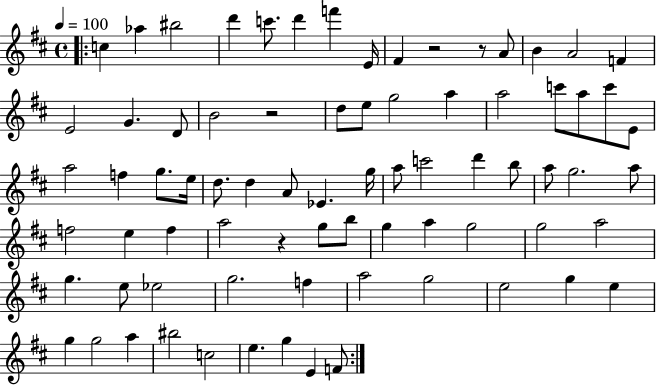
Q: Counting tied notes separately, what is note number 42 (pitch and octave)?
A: A5